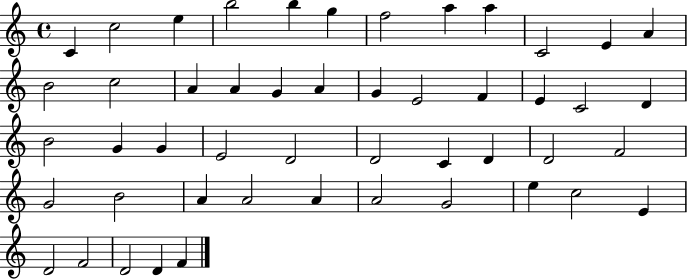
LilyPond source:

{
  \clef treble
  \time 4/4
  \defaultTimeSignature
  \key c \major
  c'4 c''2 e''4 | b''2 b''4 g''4 | f''2 a''4 a''4 | c'2 e'4 a'4 | \break b'2 c''2 | a'4 a'4 g'4 a'4 | g'4 e'2 f'4 | e'4 c'2 d'4 | \break b'2 g'4 g'4 | e'2 d'2 | d'2 c'4 d'4 | d'2 f'2 | \break g'2 b'2 | a'4 a'2 a'4 | a'2 g'2 | e''4 c''2 e'4 | \break d'2 f'2 | d'2 d'4 f'4 | \bar "|."
}